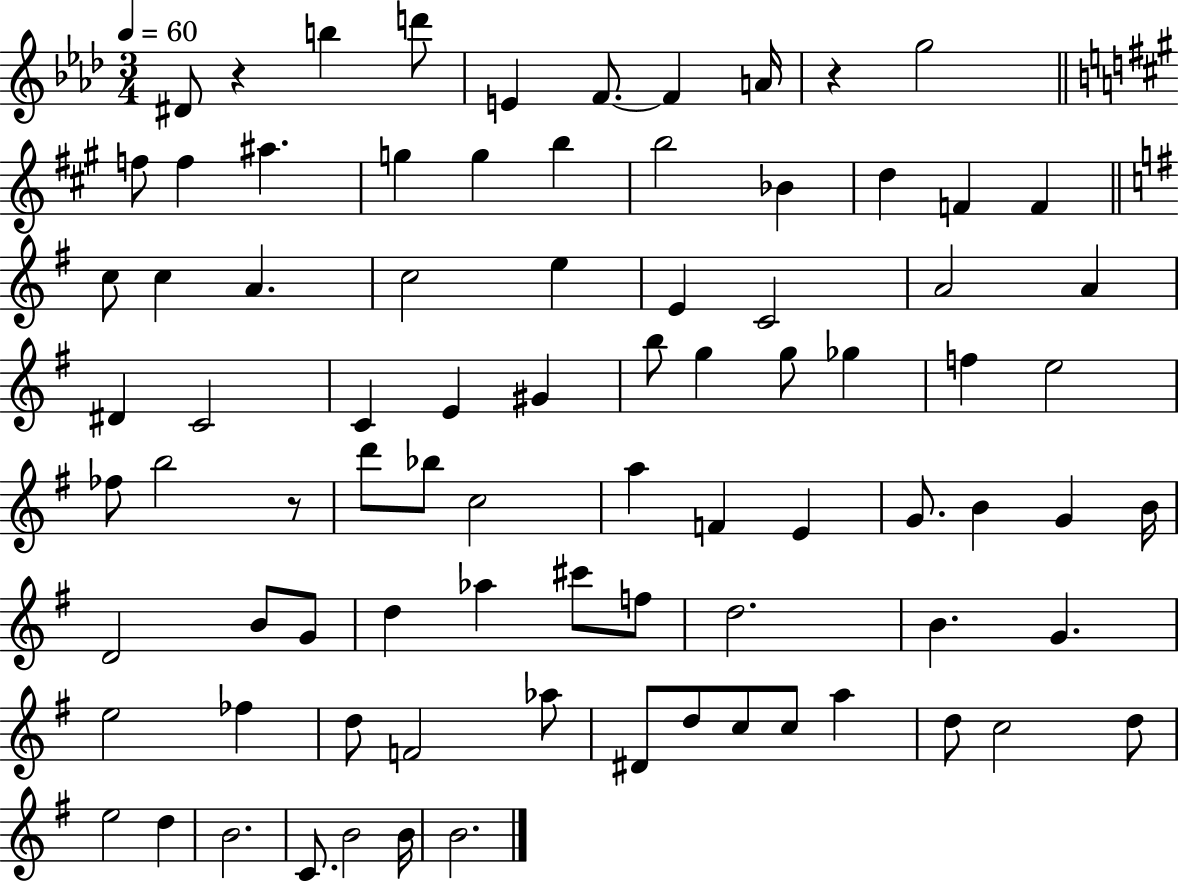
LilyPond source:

{
  \clef treble
  \numericTimeSignature
  \time 3/4
  \key aes \major
  \tempo 4 = 60
  dis'8 r4 b''4 d'''8 | e'4 f'8.~ f'4 a'16 | r4 g''2 | \bar "||" \break \key a \major f''8 f''4 ais''4. | g''4 g''4 b''4 | b''2 bes'4 | d''4 f'4 f'4 | \break \bar "||" \break \key g \major c''8 c''4 a'4. | c''2 e''4 | e'4 c'2 | a'2 a'4 | \break dis'4 c'2 | c'4 e'4 gis'4 | b''8 g''4 g''8 ges''4 | f''4 e''2 | \break fes''8 b''2 r8 | d'''8 bes''8 c''2 | a''4 f'4 e'4 | g'8. b'4 g'4 b'16 | \break d'2 b'8 g'8 | d''4 aes''4 cis'''8 f''8 | d''2. | b'4. g'4. | \break e''2 fes''4 | d''8 f'2 aes''8 | dis'8 d''8 c''8 c''8 a''4 | d''8 c''2 d''8 | \break e''2 d''4 | b'2. | c'8. b'2 b'16 | b'2. | \break \bar "|."
}